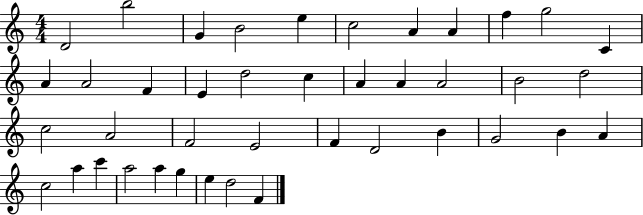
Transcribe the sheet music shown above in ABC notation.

X:1
T:
M:4/4
L:1/8
K:C
D4 b4 | G2 B4 e2 | c4 A2 A2 | f2 g4 C2 |
A2 A4 F2 | E2 d4 c2 | A2 A2 A4 | B4 d4 |
c4 A4 | F4 E4 | F2 D4 B2 | G4 B2 A2 |
c4 a2 c'2 | a4 a2 g2 | e2 d4 F2 |]